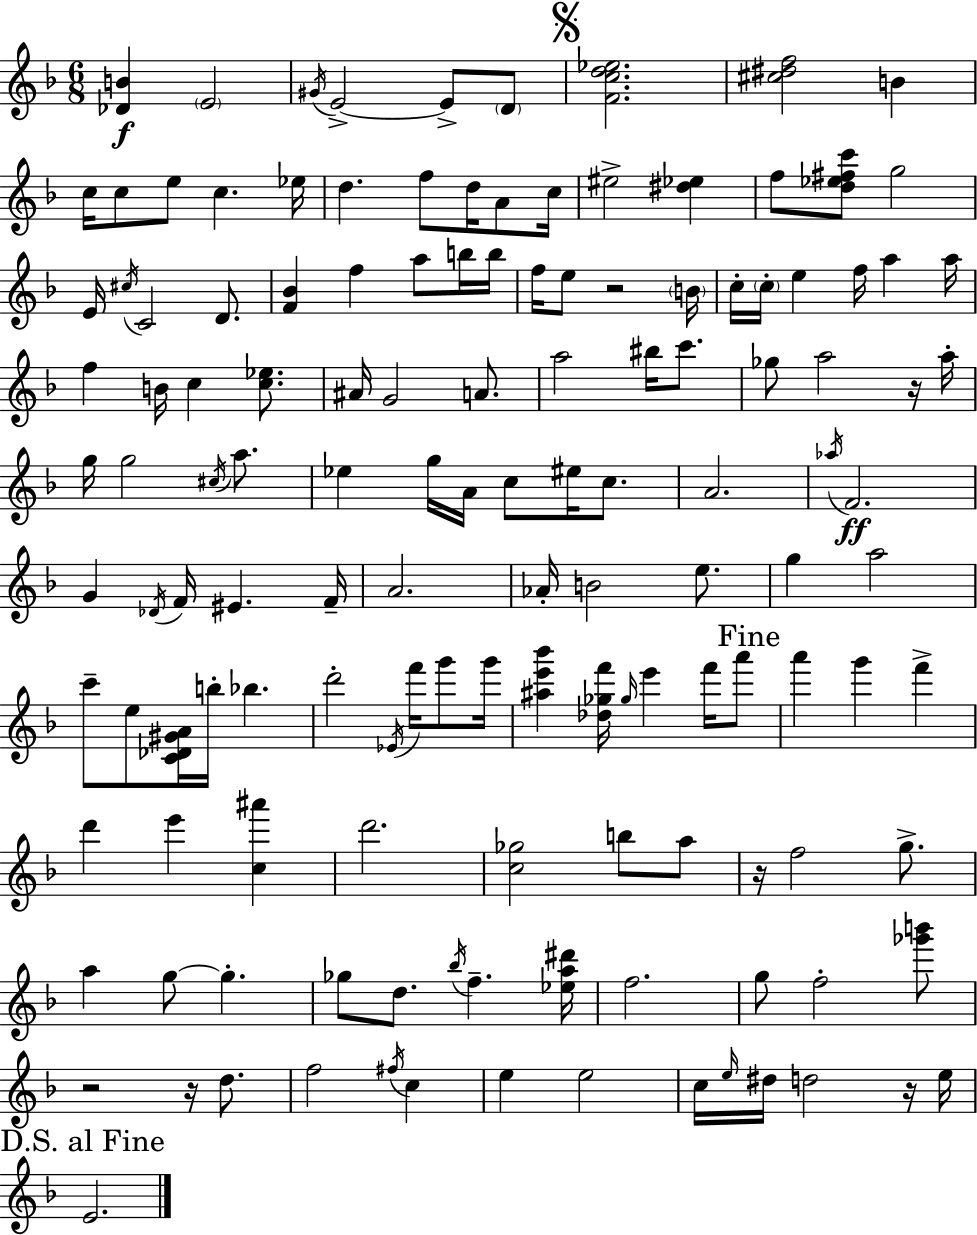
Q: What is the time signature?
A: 6/8